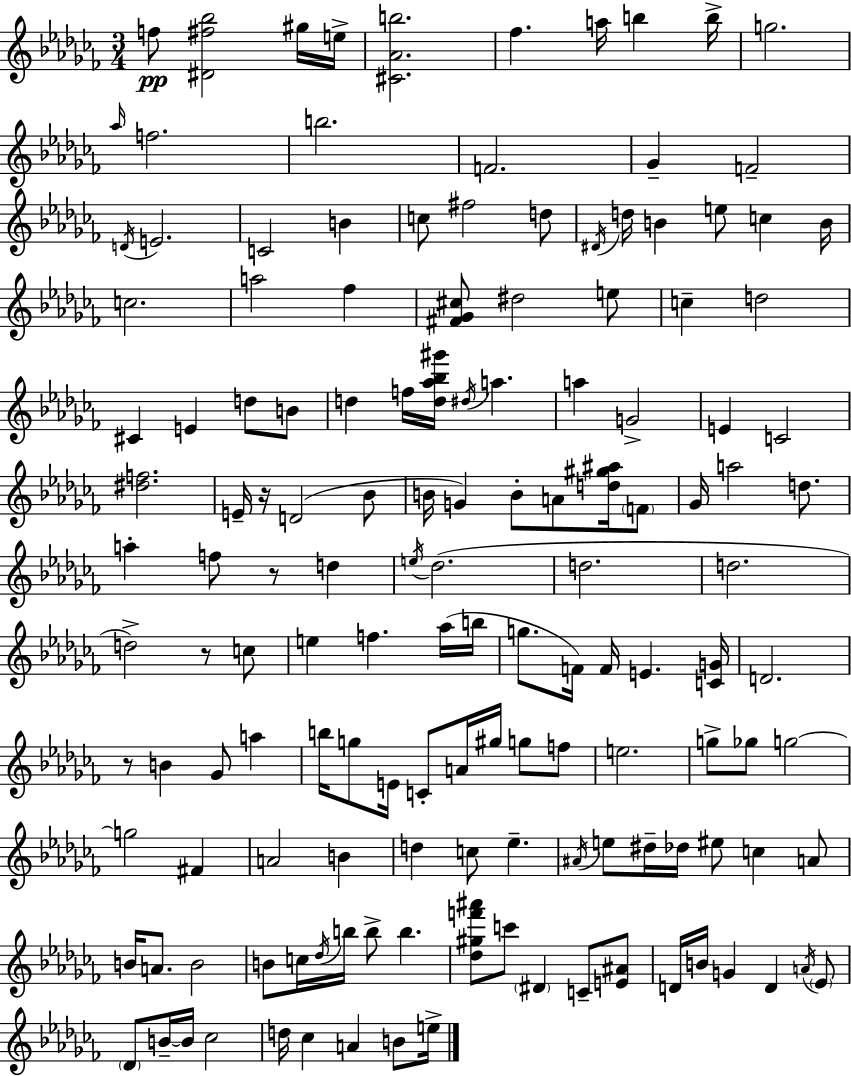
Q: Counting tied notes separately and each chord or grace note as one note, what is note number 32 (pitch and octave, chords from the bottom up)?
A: Fb5